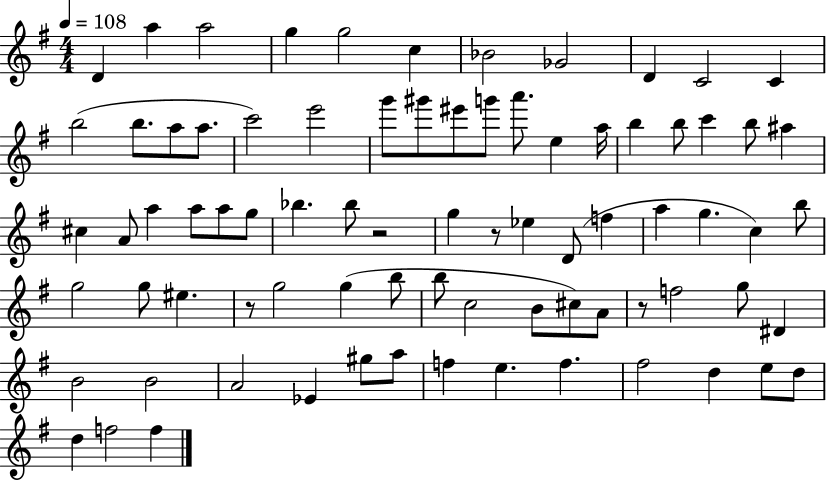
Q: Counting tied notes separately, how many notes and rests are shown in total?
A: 79